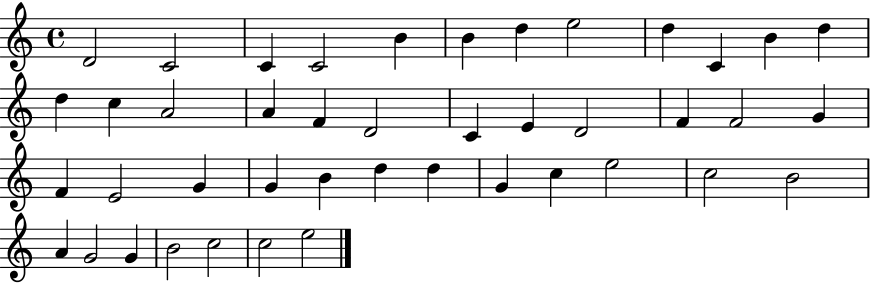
{
  \clef treble
  \time 4/4
  \defaultTimeSignature
  \key c \major
  d'2 c'2 | c'4 c'2 b'4 | b'4 d''4 e''2 | d''4 c'4 b'4 d''4 | \break d''4 c''4 a'2 | a'4 f'4 d'2 | c'4 e'4 d'2 | f'4 f'2 g'4 | \break f'4 e'2 g'4 | g'4 b'4 d''4 d''4 | g'4 c''4 e''2 | c''2 b'2 | \break a'4 g'2 g'4 | b'2 c''2 | c''2 e''2 | \bar "|."
}